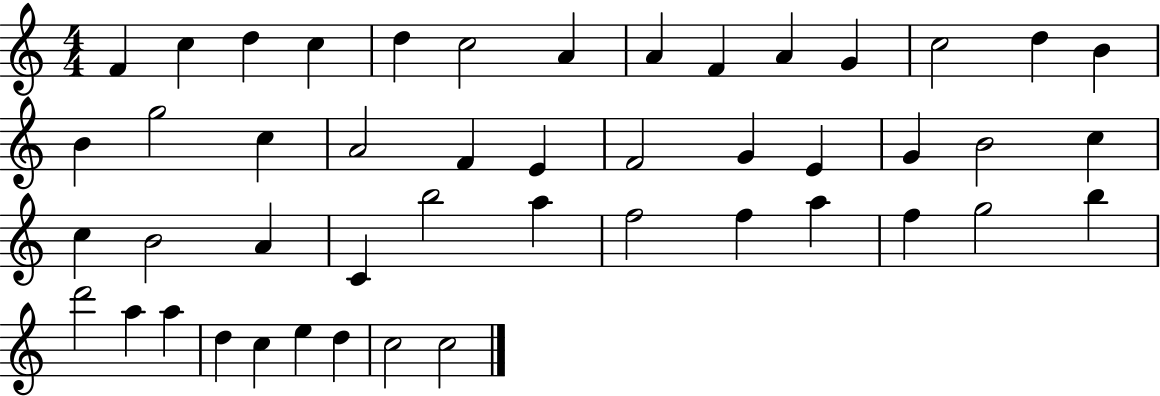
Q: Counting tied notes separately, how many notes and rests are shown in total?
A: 47